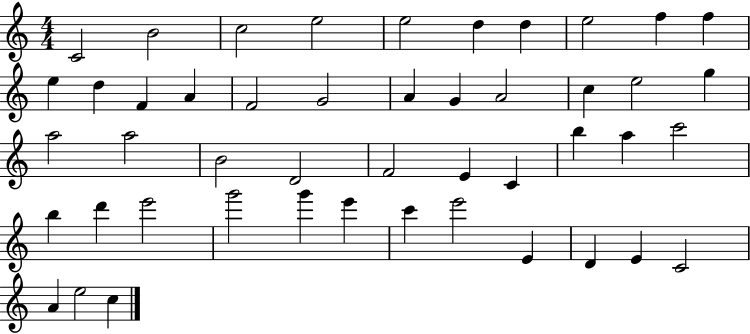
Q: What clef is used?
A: treble